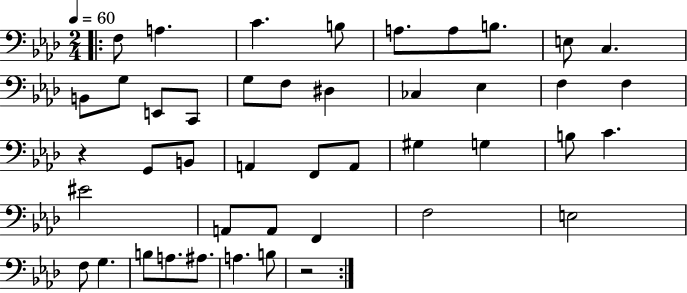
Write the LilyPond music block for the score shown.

{
  \clef bass
  \numericTimeSignature
  \time 2/4
  \key aes \major
  \tempo 4 = 60
  \repeat volta 2 { \bar ".|:" f8 a4. | c'4. b8 | a8. a8 b8. | e8 c4. | \break b,8 g8 e,8 c,8 | g8 f8 dis4 | ces4 ees4 | f4 f4 | \break r4 g,8 b,8 | a,4 f,8 a,8 | gis4 g4 | b8 c'4. | \break eis'2 | a,8 a,8 f,4 | f2 | e2 | \break f8 g4. | b8 a8. ais8. | a4. b8 | r2 | \break }
}